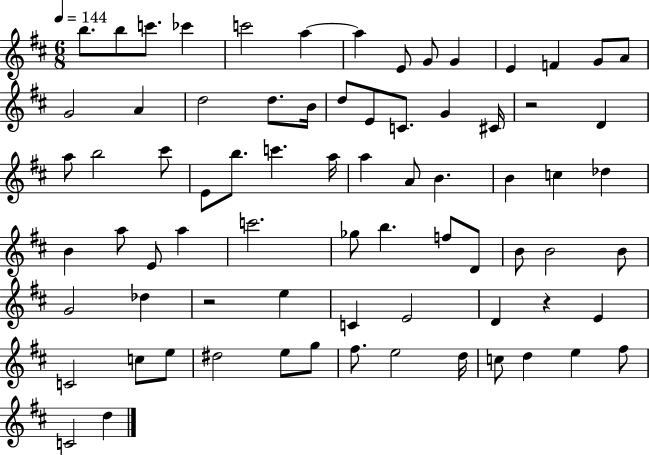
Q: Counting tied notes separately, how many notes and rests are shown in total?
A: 75